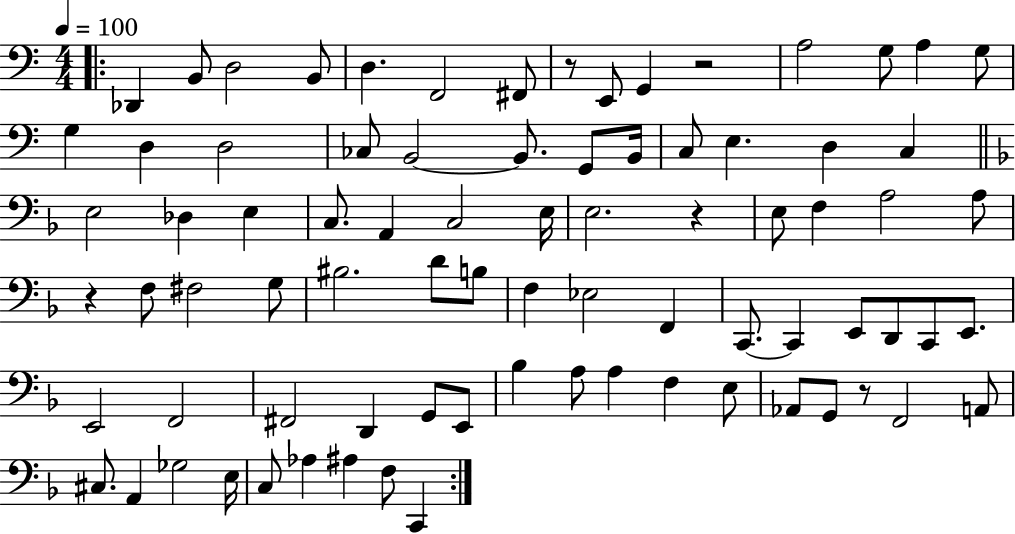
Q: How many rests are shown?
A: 5